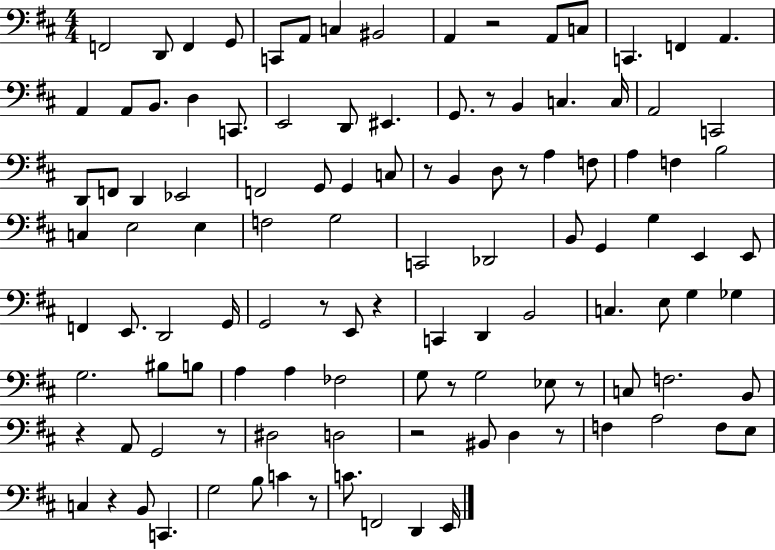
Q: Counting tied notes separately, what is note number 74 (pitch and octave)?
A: Fb3